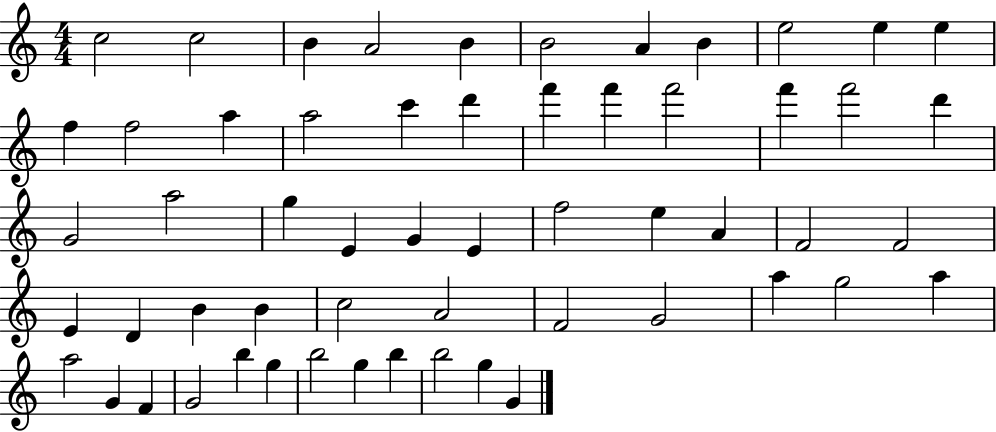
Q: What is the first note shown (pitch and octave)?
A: C5